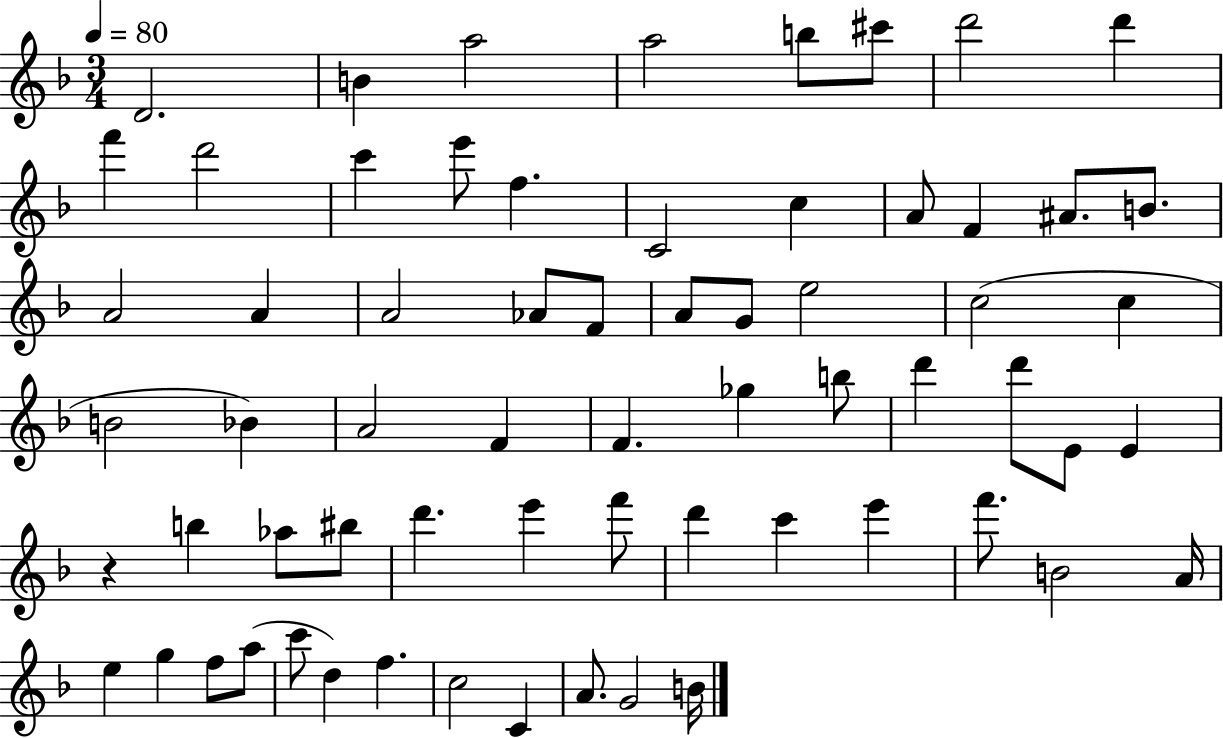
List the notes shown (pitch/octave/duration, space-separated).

D4/h. B4/q A5/h A5/h B5/e C#6/e D6/h D6/q F6/q D6/h C6/q E6/e F5/q. C4/h C5/q A4/e F4/q A#4/e. B4/e. A4/h A4/q A4/h Ab4/e F4/e A4/e G4/e E5/h C5/h C5/q B4/h Bb4/q A4/h F4/q F4/q. Gb5/q B5/e D6/q D6/e E4/e E4/q R/q B5/q Ab5/e B#5/e D6/q. E6/q F6/e D6/q C6/q E6/q F6/e. B4/h A4/s E5/q G5/q F5/e A5/e C6/e D5/q F5/q. C5/h C4/q A4/e. G4/h B4/s